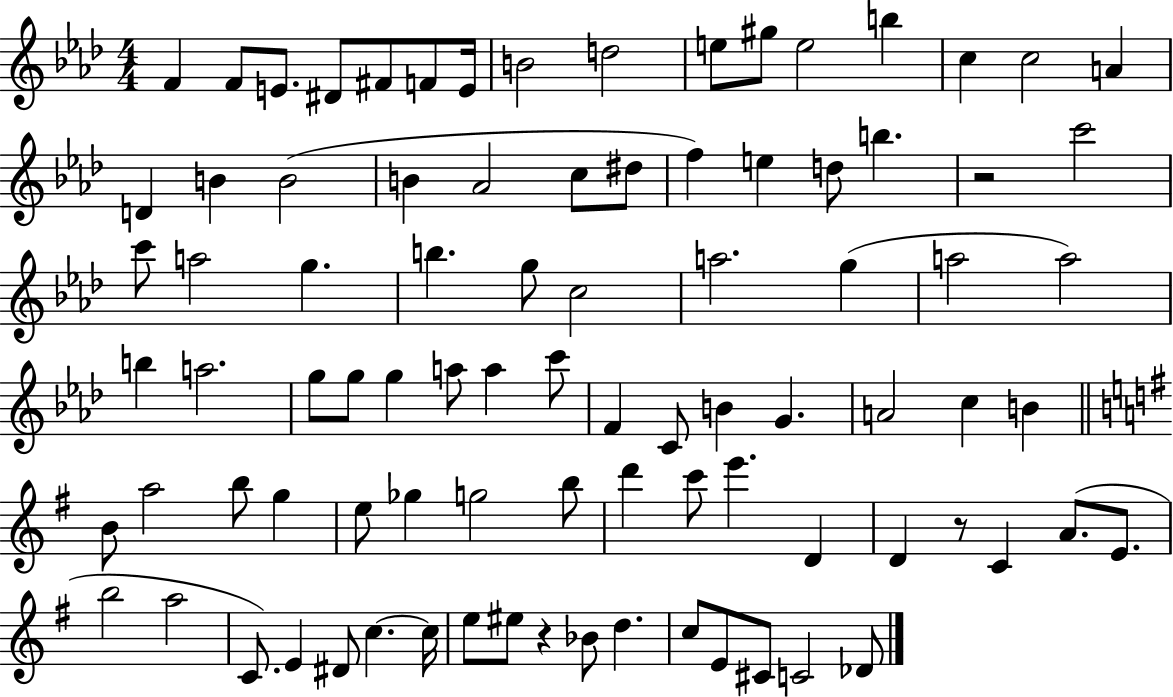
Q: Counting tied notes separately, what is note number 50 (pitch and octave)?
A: G4